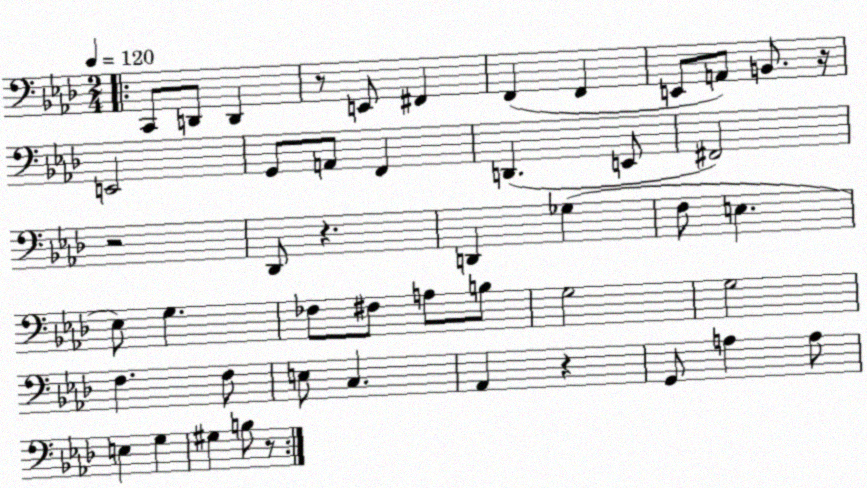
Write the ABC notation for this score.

X:1
T:
M:2/4
L:1/8
Q:1/4=120
K:Ab clef=bass
|: C,, =D,, =D,,2 | z =E,, ^F,,2 | (F,,2 F,,2 | =E,, =A,,) =B,,3/2 z/2 |
=E,,4 | G,, =A,, F,,2 | (=D,,3 =E,, | ^F,,4) |
z4 | D,, z3 | =D,,2 (_G,2 | F, =E,3 |
E,) G,3 | _F, ^F, =A, =B, | G,4 | G,4 |
F,3 F, | =E, C,3 | A,,2 z2 | G,, =A,2 =A, |
=E,2 G,2 | ^G,2 =B, z :|